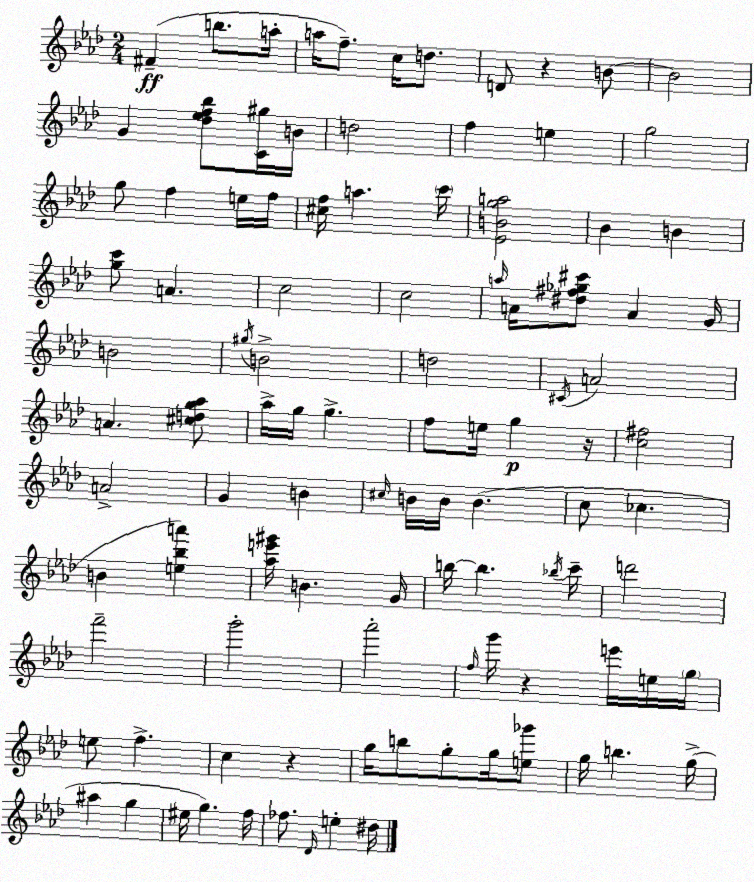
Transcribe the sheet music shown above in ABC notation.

X:1
T:
M:2/4
L:1/8
K:Fm
(!ff!!tenuto!^F2 =b3/2 .=a/2 | =a/2 !tenuto!f3/2) c/2 =d3/2 | =D z2 =B- | =B4 |
G2 [defb] [C^g]/2 =B/2 | =d4 | f2 =e2 | g4 |
g f2 =e/2 f/2 | [^cf]/2 =a3 =c'/2 | [E=Bg=a]4 | B2 =B2 |
[gc'] =A3 | c4 | c4 | {=a/2} =A/2 [^d^f_g^c'] =A2 =G/2 |
=B4 | {/^g/2} !accent!=B4 | =d4 | {/^C/2} =A4 |
=A3 [^c=dg_a] | !accent!a/2 g/2 !accent!g3 | f =e/2 !p!g2 z/2 | [c^f]4 |
!accent!=A4 | G2 =B2 | {^c/2} =B/2 =B/2 (=B3 | c _c3 |
=B2 [=e_b=a']2) | [a=e'^g']/2 =B3 =G/2 | =b/2- =b3 {/_b/2} !tenuto!c'/2 | =d'4 |
!tenuto!f'4 | .g'4 | .a'4 | {f/2} g'/2 z2 =e'/2 =e/2 g/2 |
=e !accent!f3 | c2 z2 | g/2 =b .g g/2 [=e_g'] | g/2 =b3 (!accent!g/2 |
^a2 g2 | ^e/2 g3) f/2 | _f3/2 {D/2} .=e2 ^d/2 |]